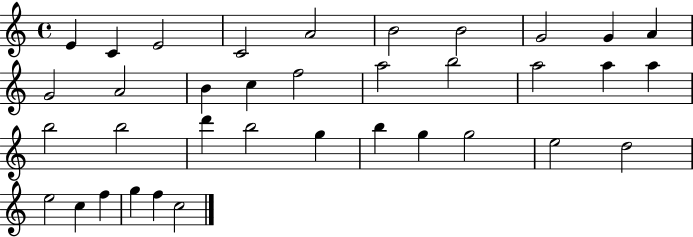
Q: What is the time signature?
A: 4/4